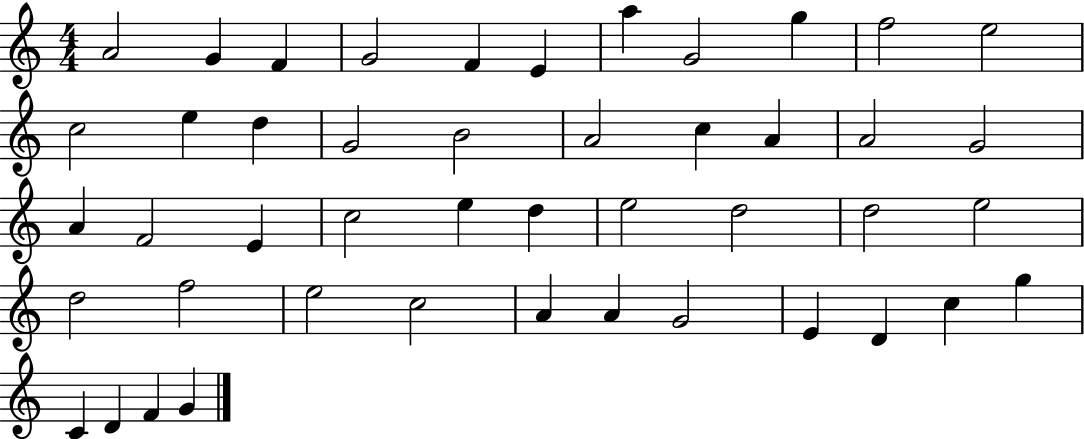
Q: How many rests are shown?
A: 0